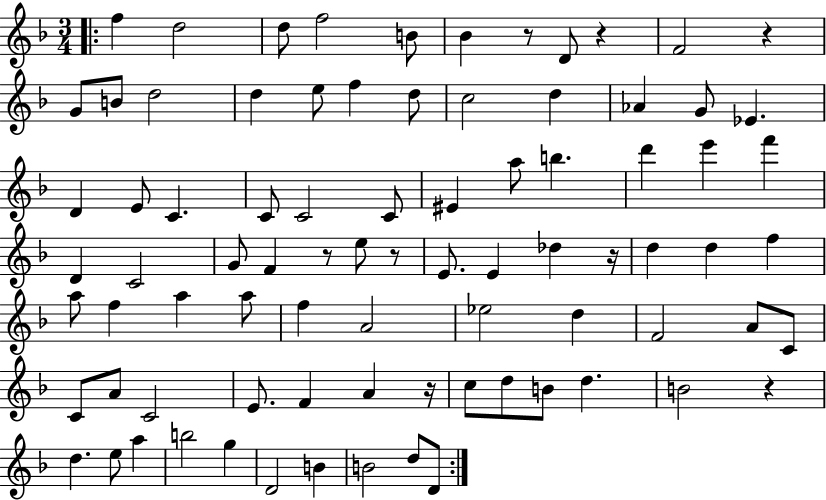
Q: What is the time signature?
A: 3/4